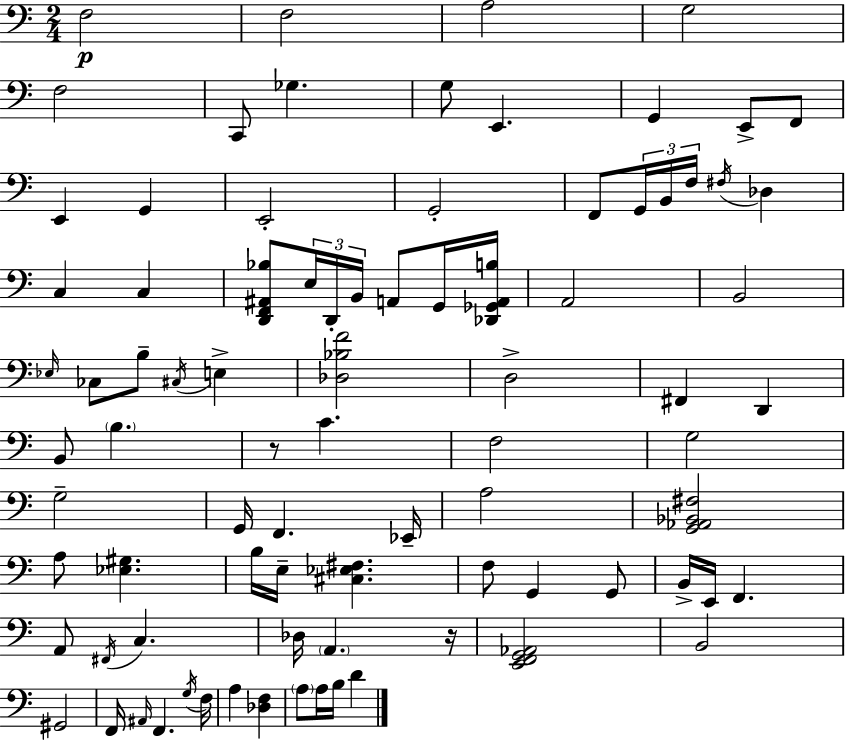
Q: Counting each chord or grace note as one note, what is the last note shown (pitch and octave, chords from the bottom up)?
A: D4